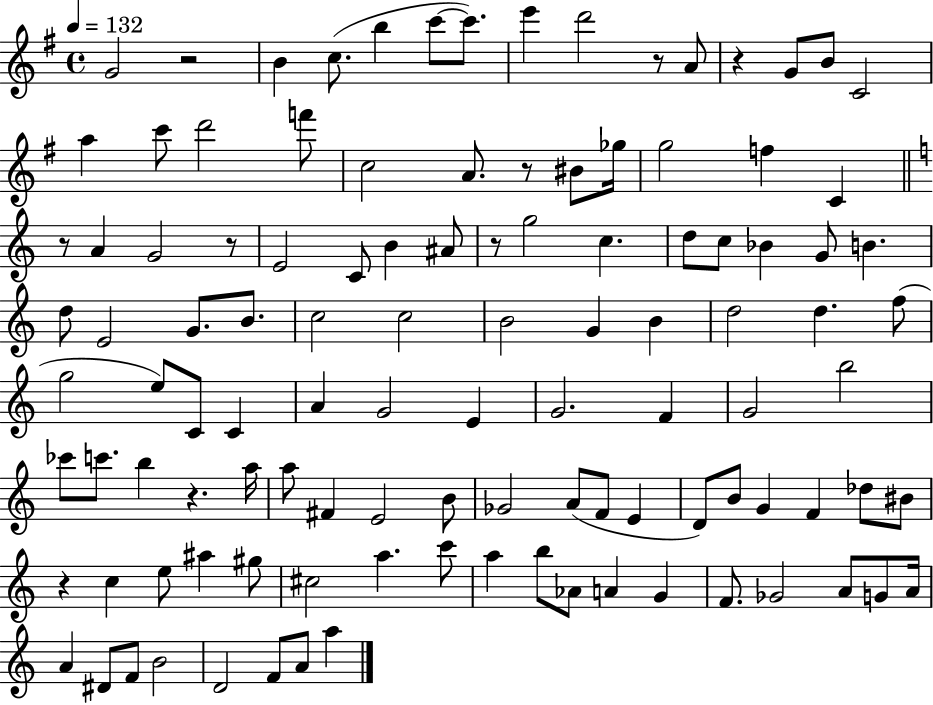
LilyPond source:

{
  \clef treble
  \time 4/4
  \defaultTimeSignature
  \key g \major
  \tempo 4 = 132
  g'2 r2 | b'4 c''8.( b''4 c'''8~ c'''8.) | e'''4 d'''2 r8 a'8 | r4 g'8 b'8 c'2 | \break a''4 c'''8 d'''2 f'''8 | c''2 a'8. r8 bis'8 ges''16 | g''2 f''4 c'4 | \bar "||" \break \key c \major r8 a'4 g'2 r8 | e'2 c'8 b'4 ais'8 | r8 g''2 c''4. | d''8 c''8 bes'4 g'8 b'4. | \break d''8 e'2 g'8. b'8. | c''2 c''2 | b'2 g'4 b'4 | d''2 d''4. f''8( | \break g''2 e''8) c'8 c'4 | a'4 g'2 e'4 | g'2. f'4 | g'2 b''2 | \break ces'''8 c'''8. b''4 r4. a''16 | a''8 fis'4 e'2 b'8 | ges'2 a'8( f'8 e'4 | d'8) b'8 g'4 f'4 des''8 bis'8 | \break r4 c''4 e''8 ais''4 gis''8 | cis''2 a''4. c'''8 | a''4 b''8 aes'8 a'4 g'4 | f'8. ges'2 a'8 g'8 a'16 | \break a'4 dis'8 f'8 b'2 | d'2 f'8 a'8 a''4 | \bar "|."
}